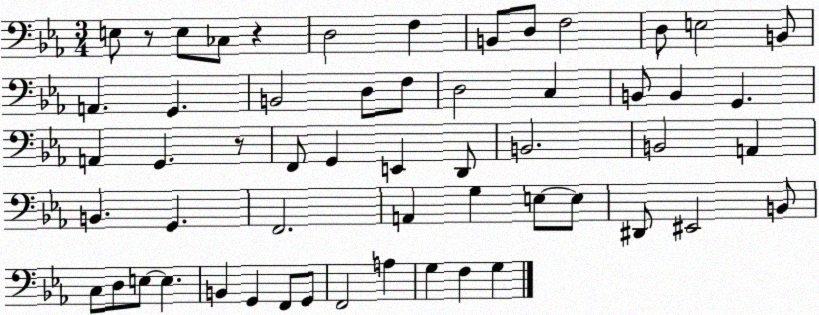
X:1
T:
M:3/4
L:1/8
K:Eb clef=bass
=E, z =E, _C, z2 | D,4 F,2 | =B,, D, F,4 | D, =E,4 =B,, |
=A,,3 G,,3 | =B,,4 D, F, | D,4 C,2 | =B,, =B,,2 G,,3 |
=A,,2 G,,3 z | F,, G,,2 =E,,2 D,, | =B,,6 | =B,,4 =A,,2 |
=B,,3 G,,3 | F,,6 | =A,,2 G,2 =E,- =E, | ^D,, ^E,,4 =B,, |
C, D, =E,- =E,3 | =B,,2 G,,2 F,, G,, | F,,4 =A,2 | G,2 F,2 G,2 |]